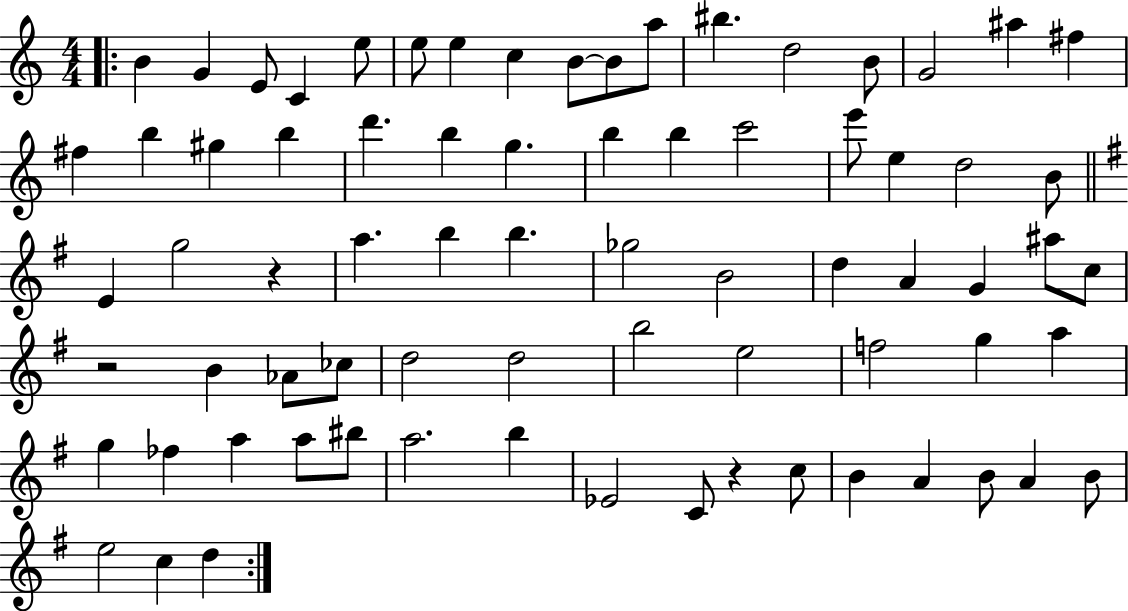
{
  \clef treble
  \numericTimeSignature
  \time 4/4
  \key c \major
  \repeat volta 2 { \bar ".|:" b'4 g'4 e'8 c'4 e''8 | e''8 e''4 c''4 b'8~ b'8 a''8 | bis''4. d''2 b'8 | g'2 ais''4 fis''4 | \break fis''4 b''4 gis''4 b''4 | d'''4. b''4 g''4. | b''4 b''4 c'''2 | e'''8 e''4 d''2 b'8 | \break \bar "||" \break \key e \minor e'4 g''2 r4 | a''4. b''4 b''4. | ges''2 b'2 | d''4 a'4 g'4 ais''8 c''8 | \break r2 b'4 aes'8 ces''8 | d''2 d''2 | b''2 e''2 | f''2 g''4 a''4 | \break g''4 fes''4 a''4 a''8 bis''8 | a''2. b''4 | ees'2 c'8 r4 c''8 | b'4 a'4 b'8 a'4 b'8 | \break e''2 c''4 d''4 | }
}